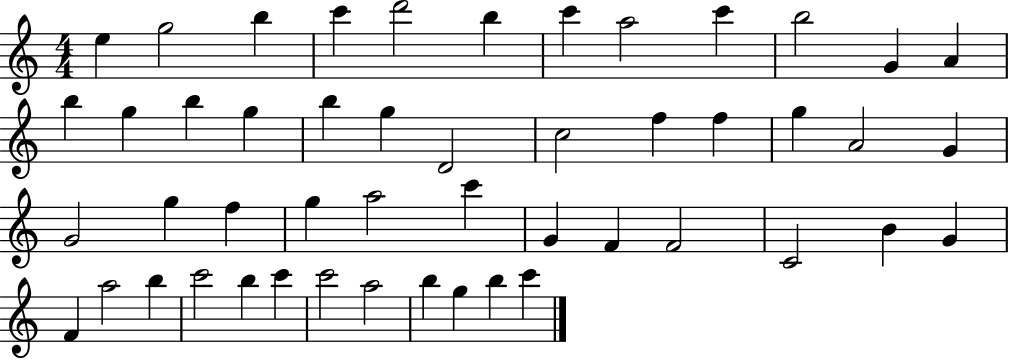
X:1
T:
M:4/4
L:1/8
K:C
e2 g4 b2 | c'2 d'4 b2 | c'2 a4 c'2 | b4 G2 A2 |
b2 g2 b2 g2 | b2 g2 D4 | c4 f2 f2 | g2 A4 G2 |
G4 g2 f2 | g2 a4 c'2 | G2 F2 F4 | C4 B2 G2 |
F2 a4 b2 | c'4 b2 c'2 | c'4 a4 | b2 g2 b2 c'2 |]